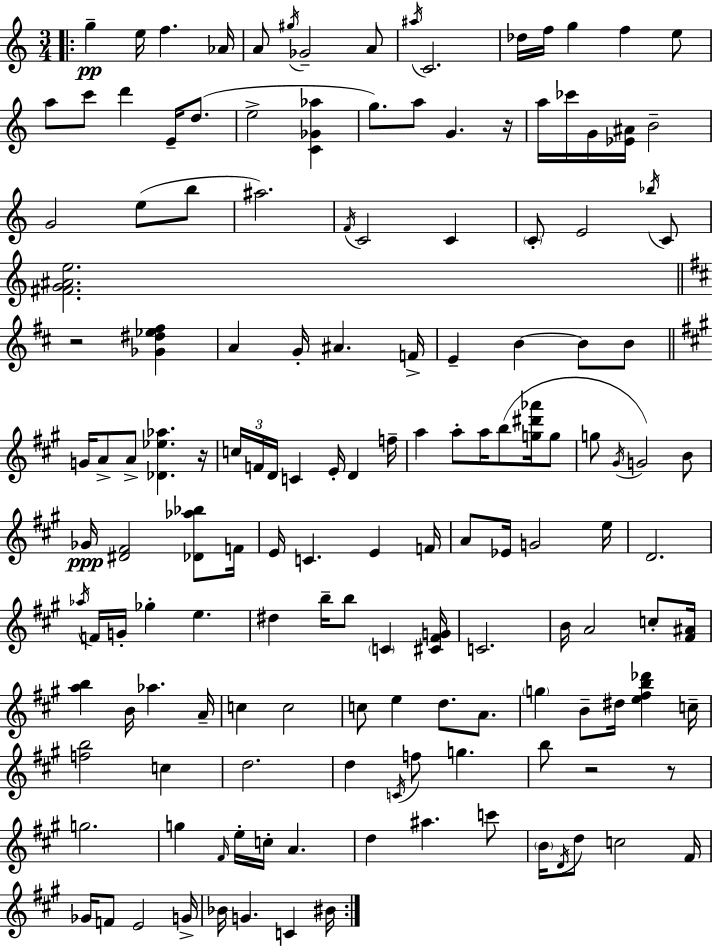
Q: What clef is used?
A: treble